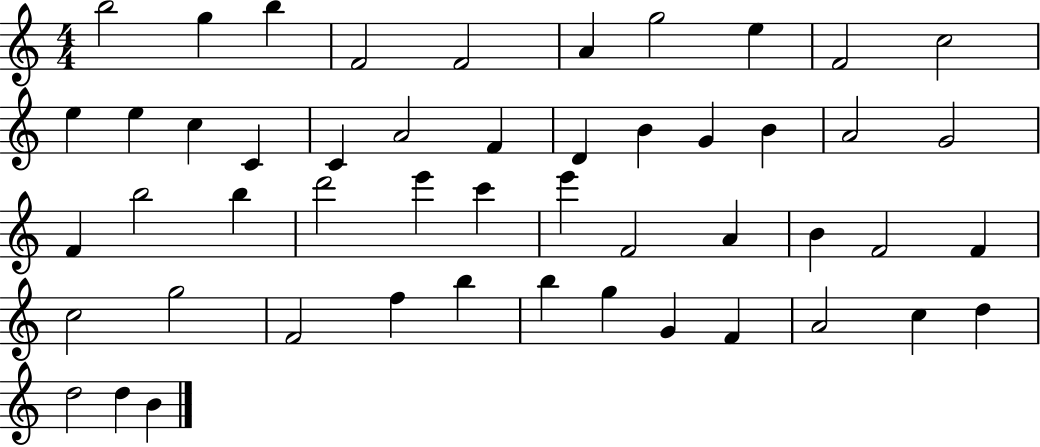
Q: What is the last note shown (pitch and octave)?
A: B4